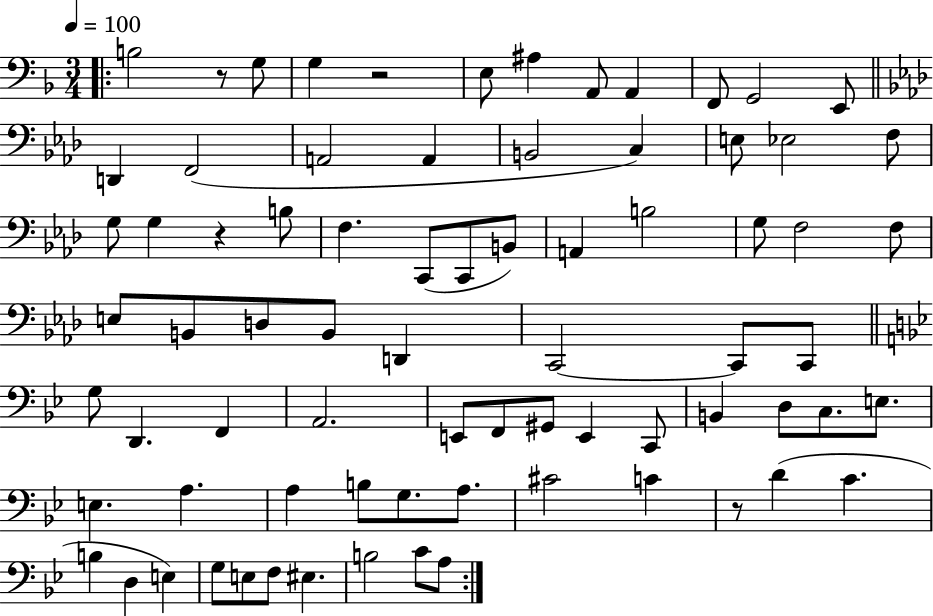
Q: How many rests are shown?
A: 4